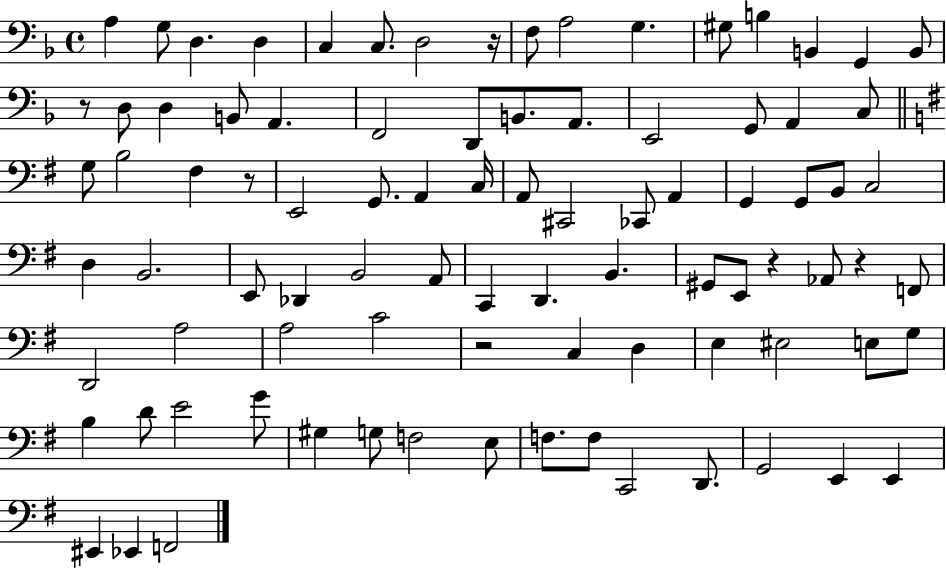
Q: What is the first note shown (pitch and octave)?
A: A3